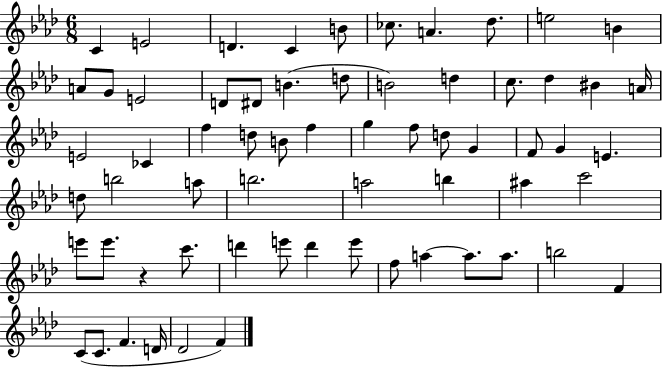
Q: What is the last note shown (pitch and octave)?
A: F4